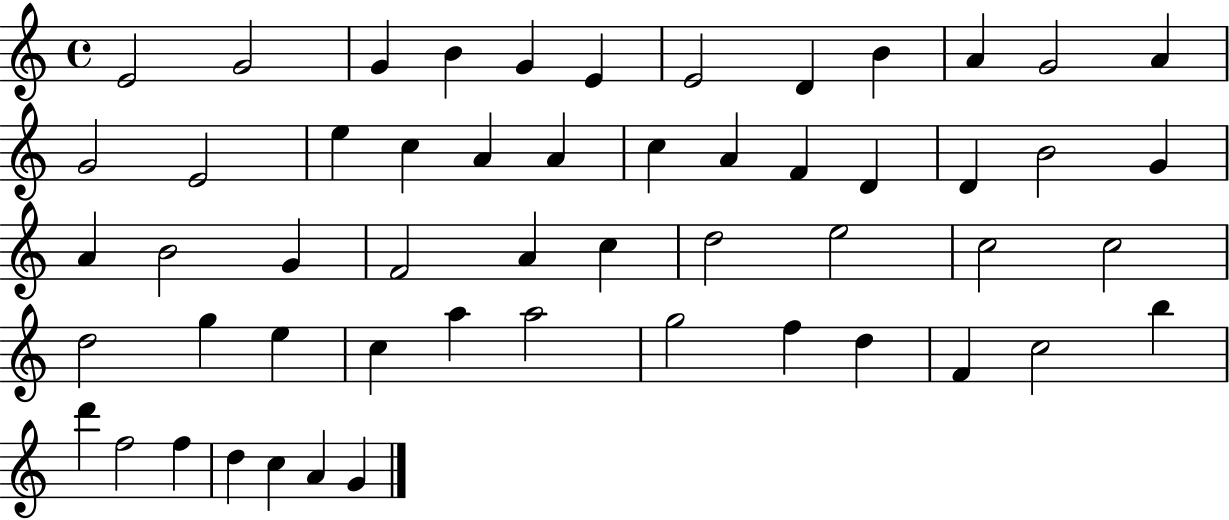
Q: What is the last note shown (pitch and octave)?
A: G4